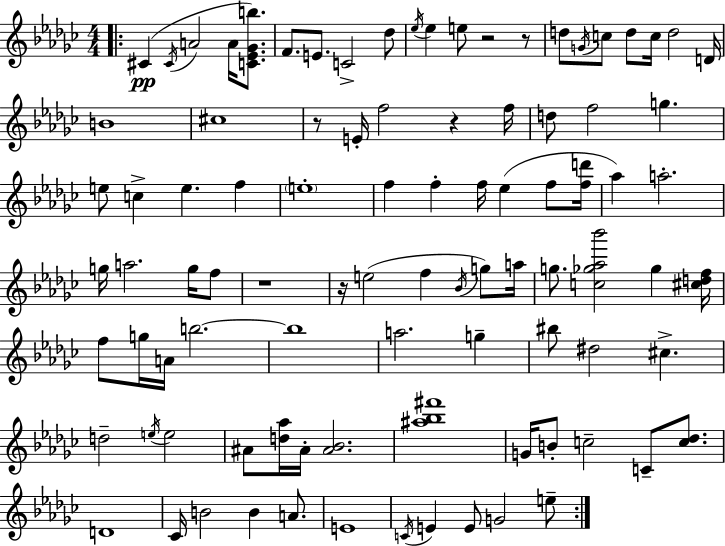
{
  \clef treble
  \numericTimeSignature
  \time 4/4
  \key ees \minor
  \repeat volta 2 { \bar ".|:" cis'4(\pp \acciaccatura { cis'16 } a'2 a'16 <c' ees' ges' b''>8.) | f'8. e'8. c'2-> des''8 | \acciaccatura { ees''16 } ees''4 e''8 r2 r8 | d''8 \acciaccatura { g'16 } c''8 d''8 c''16 d''2 d'16 | \break b'1 | cis''1 | r8 e'16-. f''2 r4 f''16 | d''8 f''2 g''4. | \break e''8 c''4-> e''4. f''4 | \parenthesize e''1-. | f''4 f''4-. f''16 ees''4( f''8 <f'' d'''>16 | aes''4) a''2.-. | \break g''16 a''2. g''16 f''8 | r1 | r16 e''2( f''4 \acciaccatura { bes'16 }) g''8 a''16 | g''8. <c'' ges'' aes'' bes'''>2 ges''4 <cis'' d'' f''>16 | \break f''8 g''16 a'16 b''2.~ | b''1 | a''2. g''4-- | bis''8 dis''2 cis''4.-> | \break d''2-- \acciaccatura { e''16 } e''2 | ais'8 <d'' aes''>16 ais'16-. <ais' bes'>2. | <ais'' bes'' fis'''>1 | g'16 b'8-. c''2-- c'8-- <c'' des''>8. | \break d'1 | ces'16 b'2 b'4 a'8. | e'1 | \acciaccatura { c'16 } e'4 e'8 g'2 e''8-- | \break }
}